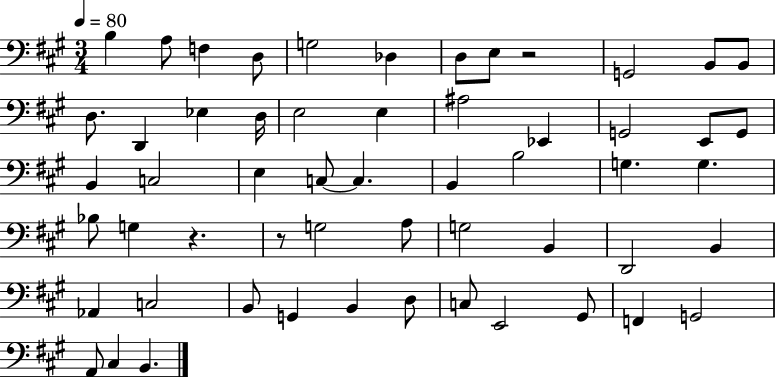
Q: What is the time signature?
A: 3/4